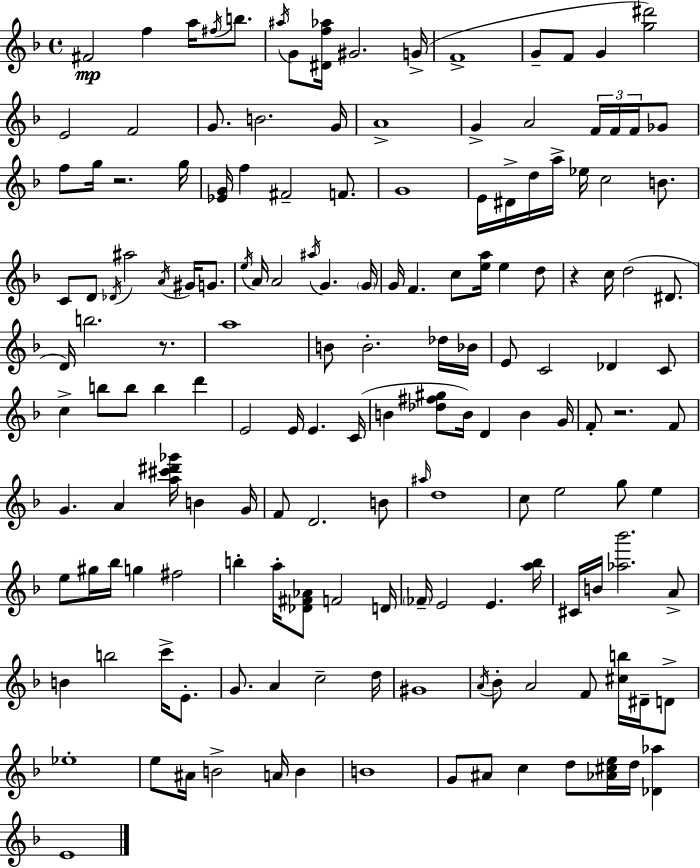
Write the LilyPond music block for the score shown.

{
  \clef treble
  \time 4/4
  \defaultTimeSignature
  \key f \major
  fis'2\mp f''4 a''16 \acciaccatura { fis''16 } b''8. | \acciaccatura { ais''16 } g'8 <dis' f'' aes''>16 gis'2. g'16->( | f'1-> | g'8-- f'8 g'4 <g'' dis'''>2) | \break e'2 f'2 | g'8. b'2. g'16 | a'1-> | g'4-> a'2 \tuplet 3/2 { f'16 f'16 f'16 } ges'8 | \break f''8 g''16 r2. g''16 | <ees' g'>16 f''4 fis'2-- f'8. | g'1 | e'16 dis'16-> d''16 a''16-> ees''16 c''2 b'8. | \break c'8 d'8 \acciaccatura { des'16 } ais''2 \acciaccatura { a'16 } gis'16 g'8. | \acciaccatura { e''16 } a'16 a'2 \acciaccatura { ais''16 } g'4. \parenthesize g'16 | g'16 f'4. c''8 <e'' a''>16 e''4 d''8 | r4 c''16 d''2( dis'8. | \break d'16) b''2. r8. | a''1 | b'8 b'2.-. des''16 bes'16 | e'8 c'2 des'4 c'8 | \break c''4-> b''8 b''8 b''4 d'''4 | e'2 e'16 e'4. c'16( | b'4 <des'' fis'' gis''>8 b'16) d'4 b'4 g'16 | f'8-. r2. f'8 | \break g'4. a'4 <a'' cis''' dis''' ges'''>16 b'4 g'16 | f'8 d'2. b'8 | \grace { ais''16 } d''1 | c''8 e''2 g''8 e''4 | \break e''8 gis''16 bes''16 g''4 fis''2 | b''4-. a''16-. <des' fis' aes'>8 f'2 d'16 | \parenthesize fes'16-- e'2 e'4. <a'' bes''>16 | cis'16 b'16 <aes'' bes'''>2. a'8-> | \break b'4 b''2 c'''16-> e'8.-. | g'8. a'4 c''2-- d''16 | gis'1 | \acciaccatura { a'16 } bes'8-. a'2 f'8 <cis'' b''>16 dis'16-- d'8-> | \break ees''1-. | e''8 ais'16 b'2-> a'16 b'4 | b'1 | g'8 ais'8 c''4 d''8 <aes' cis'' e''>16 d''16 <des' aes''>4 | \break e'1 | \bar "|."
}